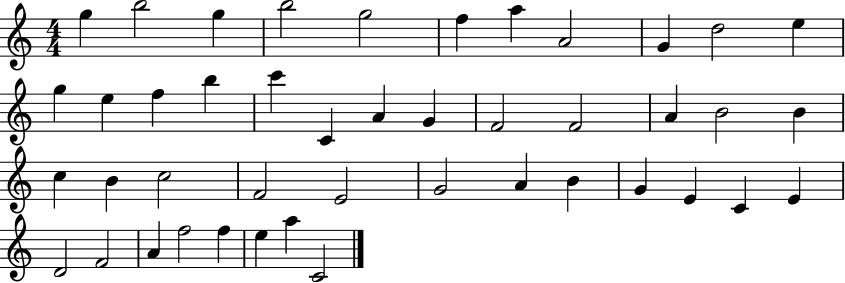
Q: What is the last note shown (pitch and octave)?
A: C4